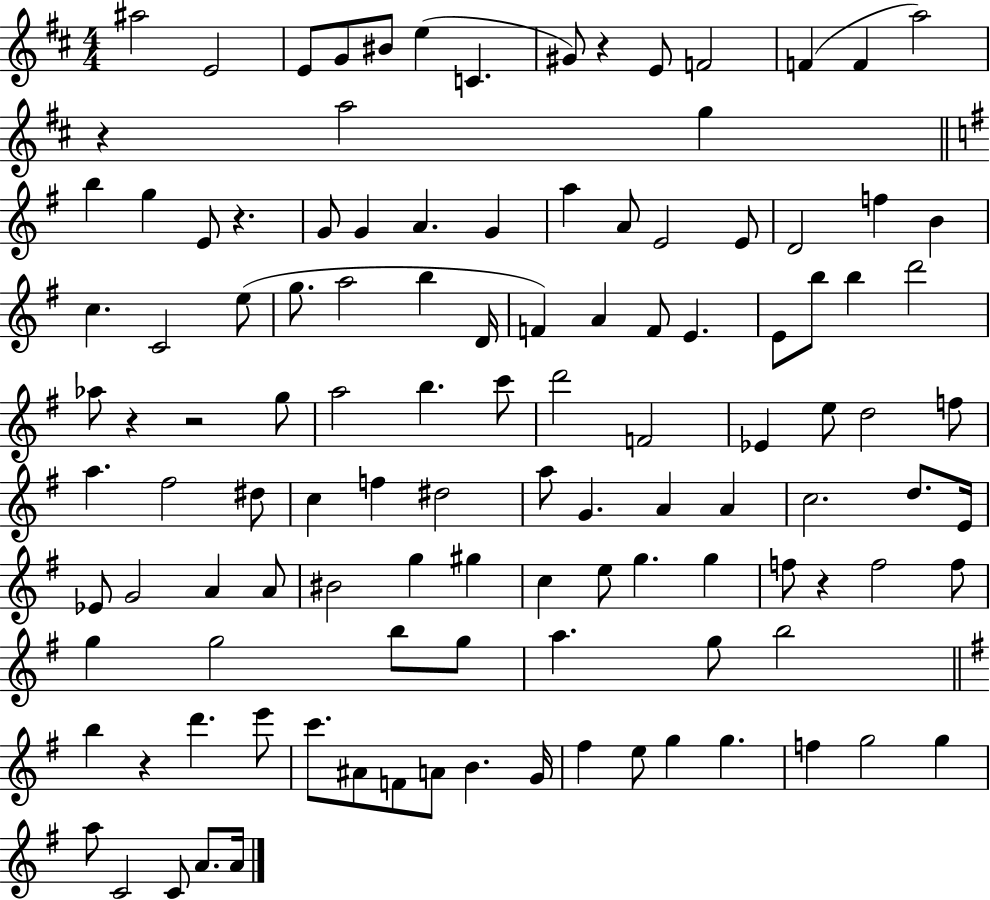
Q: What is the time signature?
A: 4/4